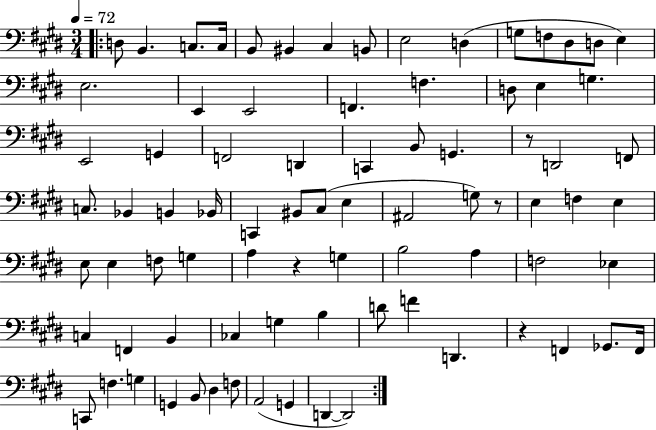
X:1
T:
M:3/4
L:1/8
Q:1/4=72
K:E clef=bass
|: =D, B,,3 =C,3/2 =C,/2 | B,, ^B,,2 C,2 =B,, | E,4 (=D,2 | =G, =F, D, =D, E,2) |
E,6 | E,,2 E,,4 | =F,,3 =F,3 | =D, E,2 =G,3 |
E,,4 =G,,2 | =F,,4 =D,,2 | =C,,2 B,, =G,,3 | z =D,,4 =F,, |
=C,3/2 _B,,2 =B,,2 _B,,/2 | =C,,2 ^B,, (^C, E,2 | ^A,,4 =G,) z | E,2 =F,2 E,2 |
E, E,2 =F, =G,2 | A,2 z2 =G,2 | B,4 A,2 | =F,4 _E,2 |
=C,2 =F,,2 B,,2 | _C,2 =G,2 B,2 | =D =F2 =D,,3 | z2 =F,,2 _G,,3/2 =F,,/2 |
=C,, =F,3 =G,2 | =G,,2 B,, D,2 =F, | (A,,4 =G,,2 | =D,,2- =D,,4) :|